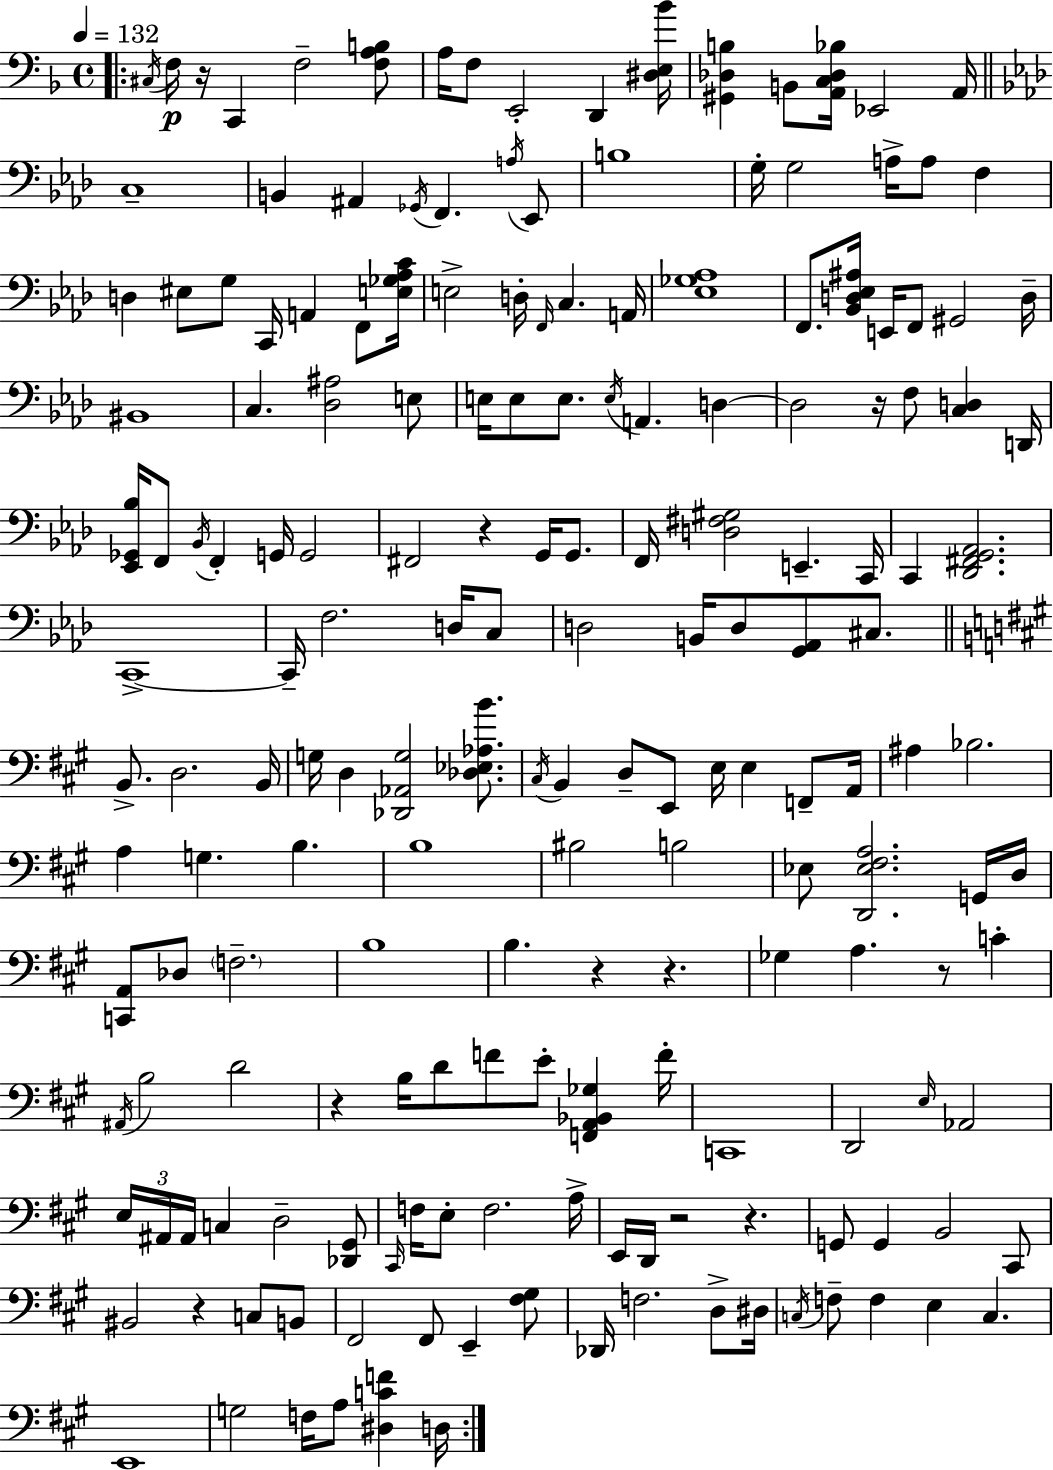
{C#3/s} F3/s R/s C2/q F3/h [F3,A3,B3]/e A3/s F3/e E2/h D2/q [D#3,E3,Bb4]/s [G#2,Db3,B3]/q B2/e [A2,C3,Db3,Bb3]/s Eb2/h A2/s C3/w B2/q A#2/q {Gb2/s} F2/q. {A3/s} Eb2/e B3/w G3/s G3/h A3/s A3/e F3/q D3/q E#3/e G3/e C2/s A2/q F2/e [E3,Gb3,Ab3,C4]/s E3/h D3/s {F2/s} C3/q. A2/s [Eb3,Gb3,Ab3]/w F2/e. [Bb2,D3,Eb3,A#3]/s E2/s F2/e G#2/h D3/s B#2/w C3/q. [Db3,A#3]/h E3/e E3/s E3/e E3/e. {E3/s} A2/q. D3/q D3/h R/s F3/e [C3,D3]/q D2/s [Eb2,Gb2,Bb3]/s F2/e {Bb2/s} F2/q G2/s G2/h F#2/h R/q G2/s G2/e. F2/s [D3,F#3,G#3]/h E2/q. C2/s C2/q [Db2,F#2,G2,Ab2]/h. C2/w C2/s F3/h. D3/s C3/e D3/h B2/s D3/e [G2,Ab2]/e C#3/e. B2/e. D3/h. B2/s G3/s D3/q [Db2,Ab2,G3]/h [Db3,Eb3,Ab3,B4]/e. {C#3/s} B2/q D3/e E2/e E3/s E3/q F2/e A2/s A#3/q Bb3/h. A3/q G3/q. B3/q. B3/w B#3/h B3/h Eb3/e [D2,Eb3,F#3,A3]/h. G2/s D3/s [C2,A2]/e Db3/e F3/h. B3/w B3/q. R/q R/q. Gb3/q A3/q. R/e C4/q {A#2/s} B3/h D4/h R/q B3/s D4/e F4/e E4/e [F2,A2,Bb2,Gb3]/q F4/s C2/w D2/h {E3/s} Ab2/h 3(E3/s A#2/s A#2/s) C3/q D3/h [Db2,G#2]/e {C#2/s} F3/s E3/e F3/h. A3/s E2/s D2/s R/h R/q. G2/e G2/q B2/h C#2/e B#2/h R/q C3/e B2/e F#2/h F#2/e E2/q [F#3,G#3]/e Db2/s F3/h. D3/e D#3/s {C3/s} F3/e F3/q E3/q C3/q. E2/w G3/h F3/s A3/e [D#3,C4,F4]/q D3/s